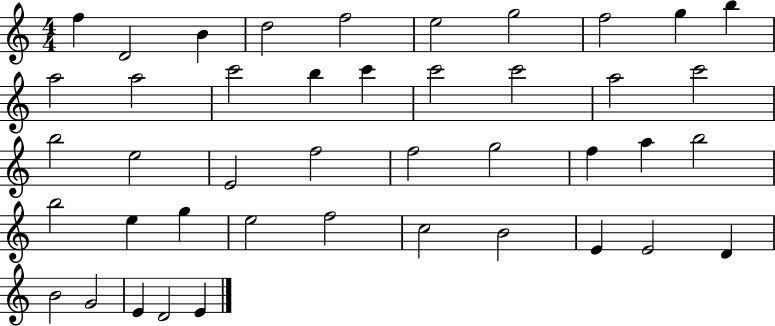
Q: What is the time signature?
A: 4/4